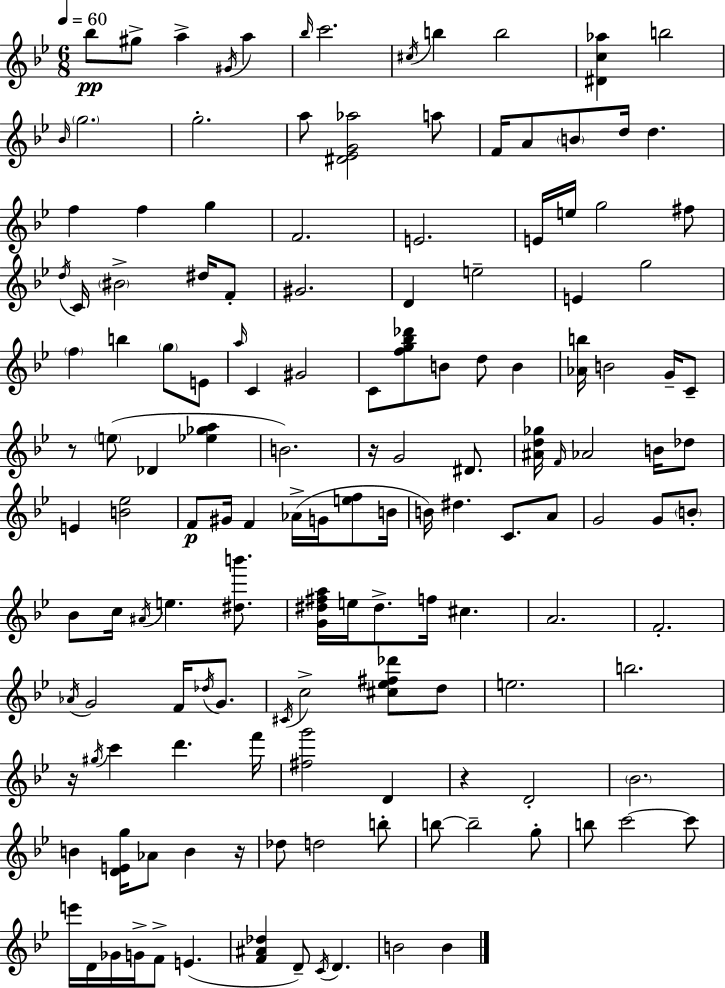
{
  \clef treble
  \numericTimeSignature
  \time 6/8
  \key bes \major
  \tempo 4 = 60
  bes''8\pp gis''8-> a''4-> \acciaccatura { gis'16 } a''4 | \grace { bes''16 } c'''2. | \acciaccatura { cis''16 } b''4 b''2 | <dis' c'' aes''>4 b''2 | \break \grace { bes'16 } \parenthesize g''2. | g''2.-. | a''8 <dis' ees' g' aes''>2 a''8 | f'16 a'8 \parenthesize b'8 d''16 d''4. | \break f''4 f''4 g''4 | f'2. | e'2. | e'16 e''16 g''2 fis''8 | \break \acciaccatura { d''16 } c'16 \parenthesize bis'2-> dis''16 f'8-. | gis'2. | d'4 e''2-- | e'4 g''2 | \break \parenthesize f''4 b''4 \parenthesize g''8 e'8 | \grace { a''16 } c'4 gis'2 | c'8 <f'' g'' bes'' des'''>8 b'8 d''8 b'4 | <aes' b''>16 b'2 g'16-- c'8-- | \break r8 \parenthesize e''8( des'4 <ees'' ges'' a''>4 | b'2.) | r16 g'2 dis'8. | <ais' d'' ges''>16 \grace { f'16 } aes'2 b'16 des''8 | \break e'4 <b' ees''>2 | f'8\p gis'16 f'4 aes'16->( g'16 <e'' f''>8 b'16 | b'16) dis''4. c'8. a'8 | g'2 g'8 \parenthesize b'8-. | \break bes'8 c''16 \acciaccatura { ais'16 } e''4. <dis'' b'''>8. | <g' dis'' fis'' a''>16 e''16 dis''8.-> f''16 cis''4. | a'2. | f'2.-. | \break \acciaccatura { aes'16 } g'2 f'16 \acciaccatura { des''16 } g'8. | \acciaccatura { cis'16 } c''2-> <cis'' ees'' fis'' des'''>8 d''8 | e''2. | b''2. | \break r16 \acciaccatura { gis''16 } c'''4 d'''4. f'''16 | <fis'' g'''>2 d'4 | r4 d'2-. | \parenthesize bes'2. | \break b'4 <d' e' g''>16 aes'8 b'4 r16 | des''8 d''2 b''8-. | b''8~ b''2-- g''8-. | b''8 c'''2~ c'''8 | \break e'''16 d'16 ges'16 g'16-> f'8-> e'4.( | <f' ais' des''>4 d'8--) \acciaccatura { c'16 } d'4. | b'2 b'4 | \bar "|."
}